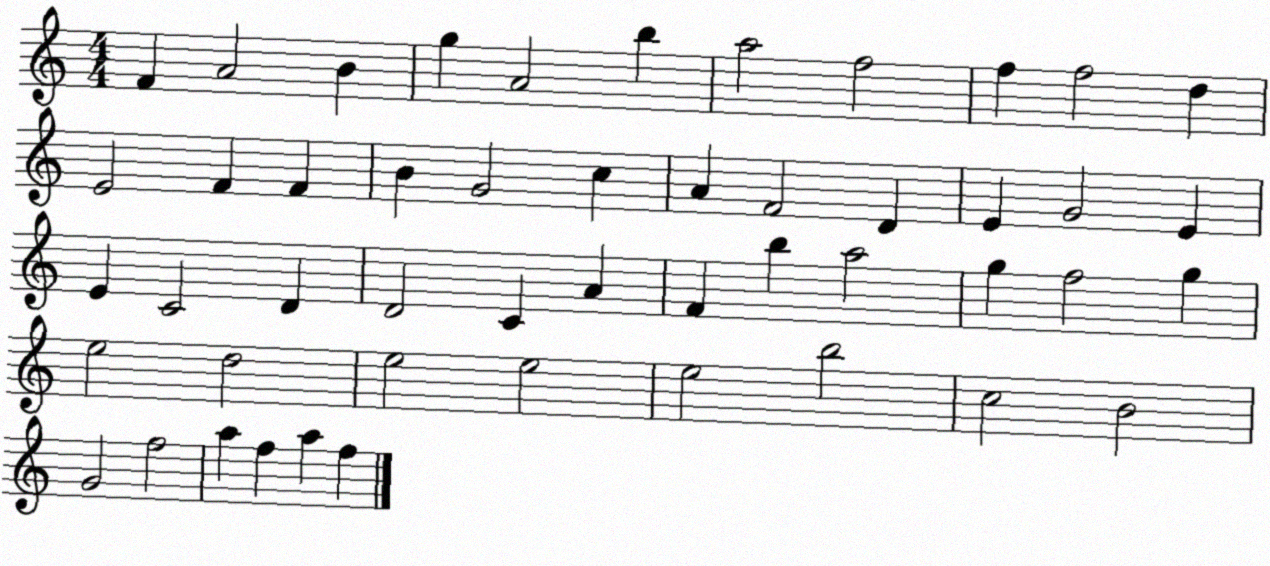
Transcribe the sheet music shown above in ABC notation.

X:1
T:
M:4/4
L:1/8
K:C
F2 A4 B2 | g2 A4 b2 | a4 f4 | f2 f4 d2 |
E4 F2 F2 | B2 G4 c2 | A2 F4 D2 | E2 G4 E2 |
E2 C4 D2 | D4 C2 A2 | F2 b2 a4 | g2 f4 g2 |
e4 d4 | e4 e4 | e4 b4 | c4 B4 |
G4 f4 | a2 f2 a2 f2 |]